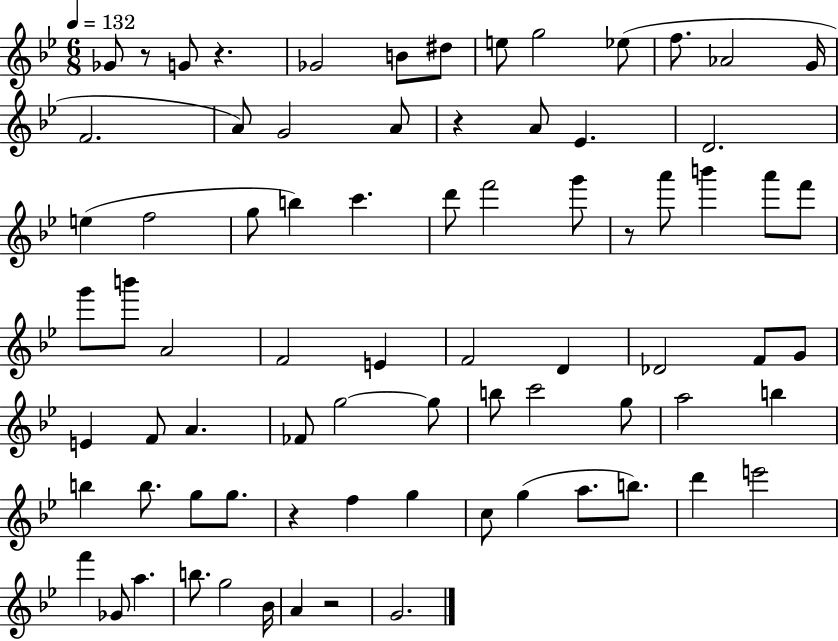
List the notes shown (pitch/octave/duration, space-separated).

Gb4/e R/e G4/e R/q. Gb4/h B4/e D#5/e E5/e G5/h Eb5/e F5/e. Ab4/h G4/s F4/h. A4/e G4/h A4/e R/q A4/e Eb4/q. D4/h. E5/q F5/h G5/e B5/q C6/q. D6/e F6/h G6/e R/e A6/e B6/q A6/e F6/e G6/e B6/e A4/h F4/h E4/q F4/h D4/q Db4/h F4/e G4/e E4/q F4/e A4/q. Fb4/e G5/h G5/e B5/e C6/h G5/e A5/h B5/q B5/q B5/e. G5/e G5/e. R/q F5/q G5/q C5/e G5/q A5/e. B5/e. D6/q E6/h F6/q Gb4/e A5/q. B5/e. G5/h Bb4/s A4/q R/h G4/h.